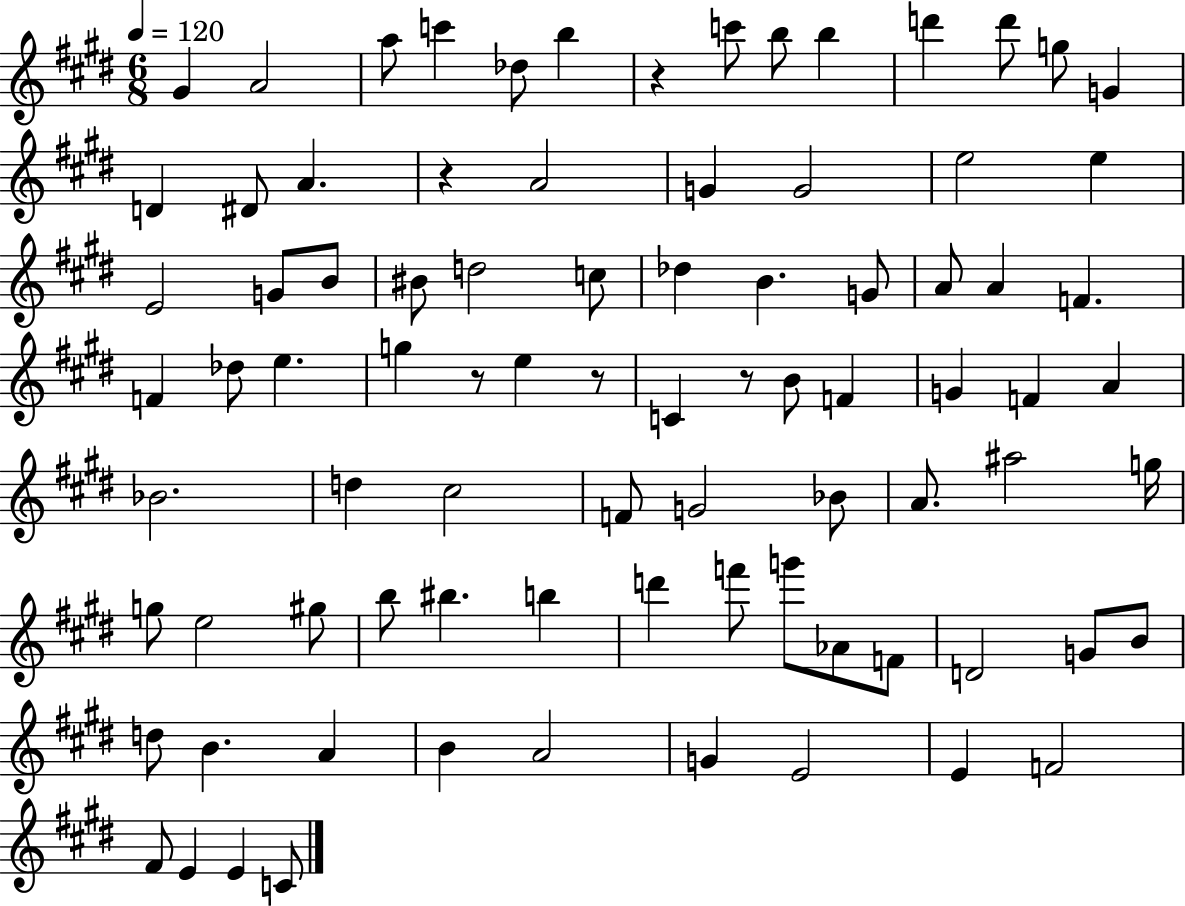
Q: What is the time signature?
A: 6/8